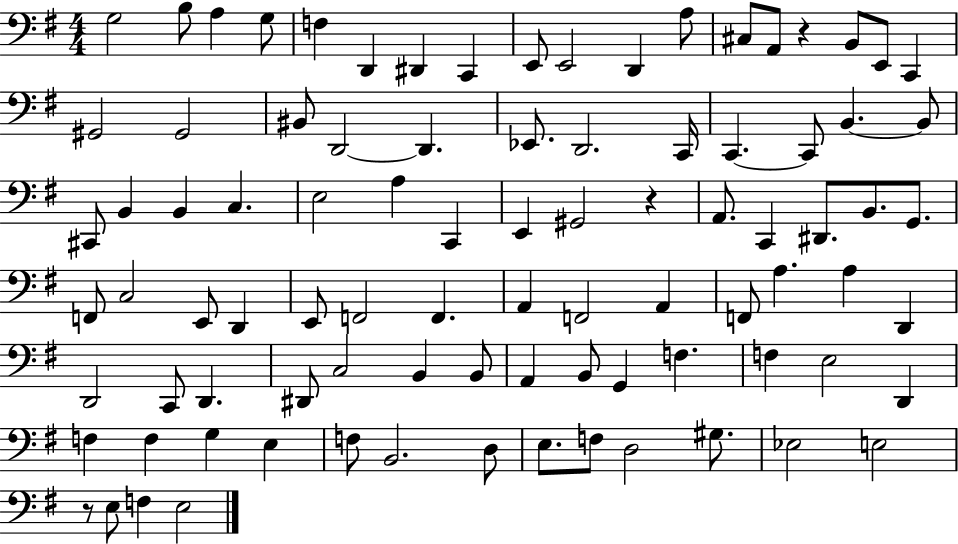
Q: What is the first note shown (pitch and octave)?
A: G3